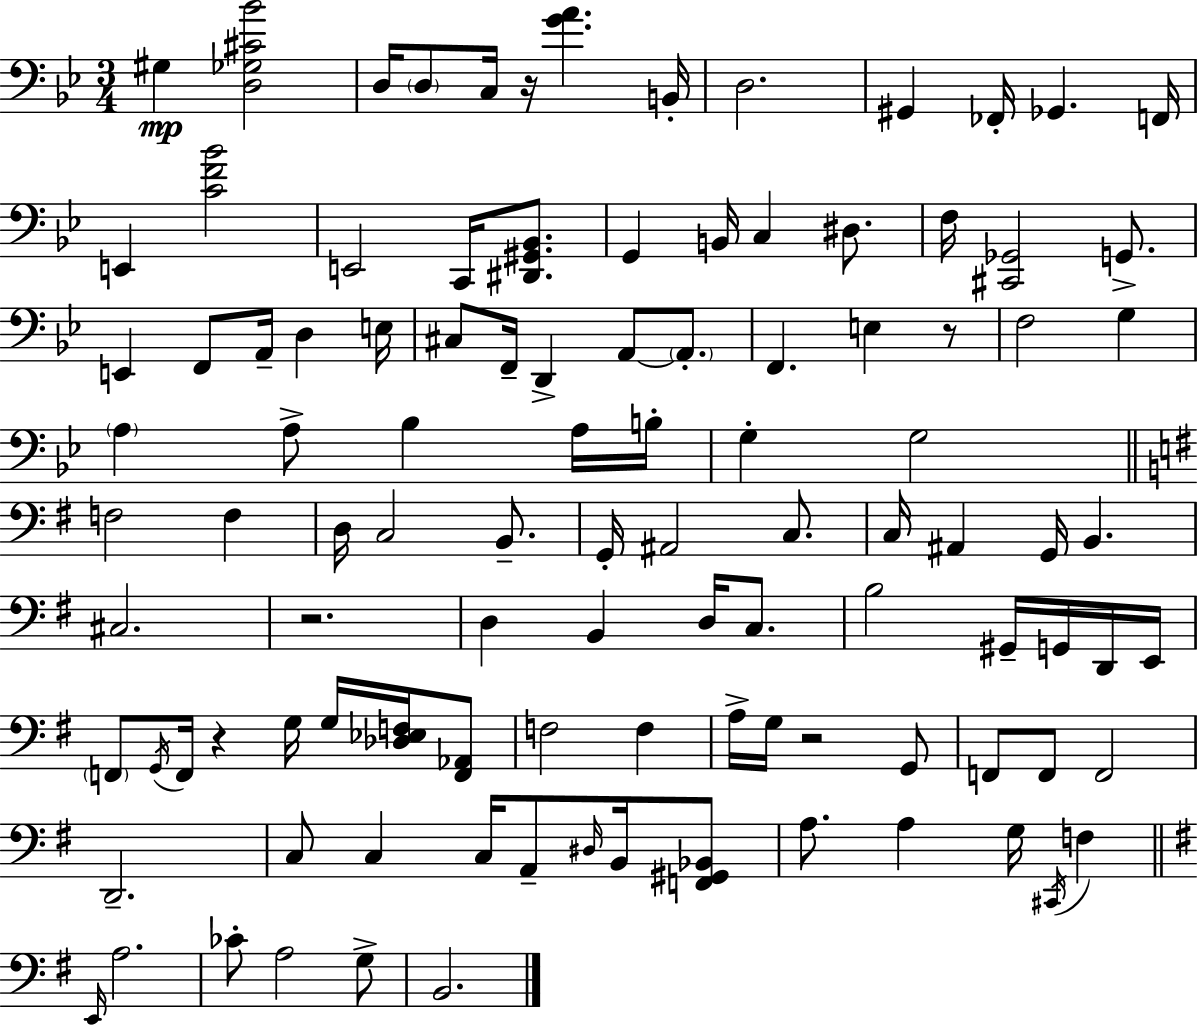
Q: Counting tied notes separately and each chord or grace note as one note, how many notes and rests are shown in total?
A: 106